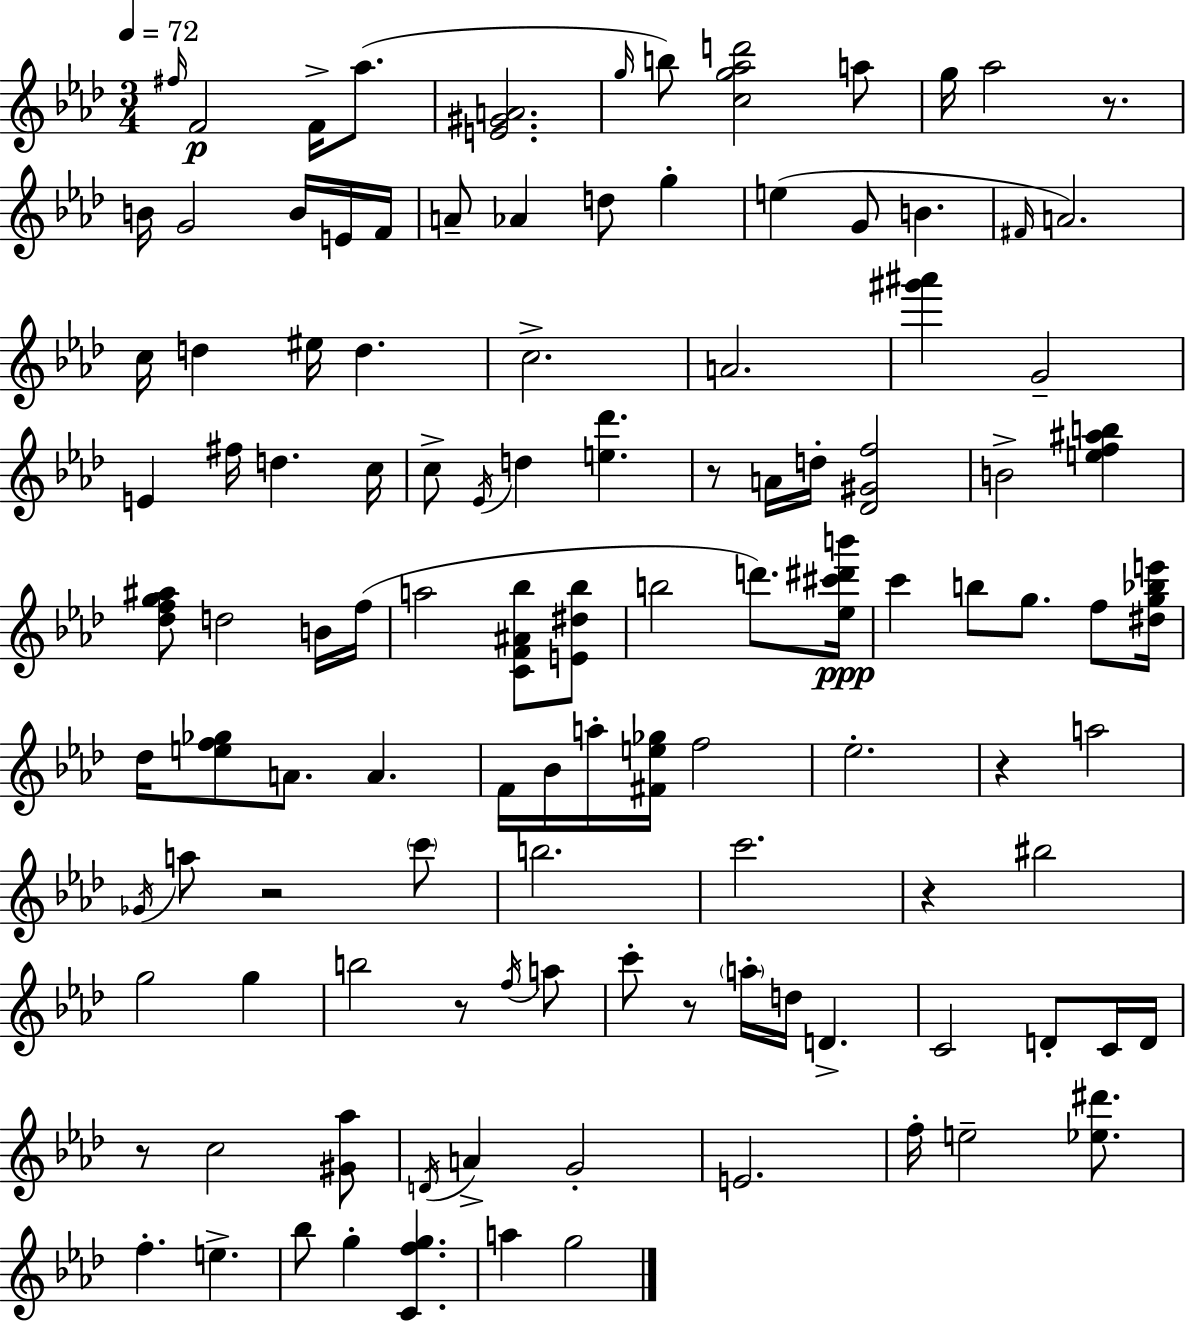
{F#5/s} F4/h F4/s Ab5/e. [E4,G#4,A4]/h. {G5/s} B5/e [C5,G5,Ab5,D6]/h A5/e G5/s Ab5/h R/e. B4/s G4/h B4/s E4/s F4/s A4/e Ab4/q D5/e G5/q E5/q G4/e B4/q. {F#4/s} A4/h. C5/s D5/q E#5/s D5/q. C5/h. A4/h. [G#6,A#6]/q G4/h E4/q F#5/s D5/q. C5/s C5/e {Eb4/s} D5/q [E5,Db6]/q. R/e A4/s D5/s [Db4,G#4,F5]/h B4/h [E5,F5,A#5,B5]/q [Db5,F5,G5,A#5]/e D5/h B4/s F5/s A5/h [C4,F4,A#4,Bb5]/e [E4,D#5,Bb5]/e B5/h D6/e. [Eb5,C#6,D#6,B6]/s C6/q B5/e G5/e. F5/e [D#5,G5,Bb5,E6]/s Db5/s [E5,F5,Gb5]/e A4/e. A4/q. F4/s Bb4/s A5/s [F#4,E5,Gb5]/s F5/h Eb5/h. R/q A5/h {Gb4/s} A5/e R/h C6/e B5/h. C6/h. R/q B#5/h G5/h G5/q B5/h R/e {F5/s} A5/e C6/e R/e A5/s D5/s D4/q. C4/h D4/e C4/s D4/s R/e C5/h [G#4,Ab5]/e {D4/s} A4/q G4/h E4/h. F5/s E5/h [Eb5,D#6]/e. F5/q. E5/q. Bb5/e G5/q [C4,F5,G5]/q. A5/q G5/h